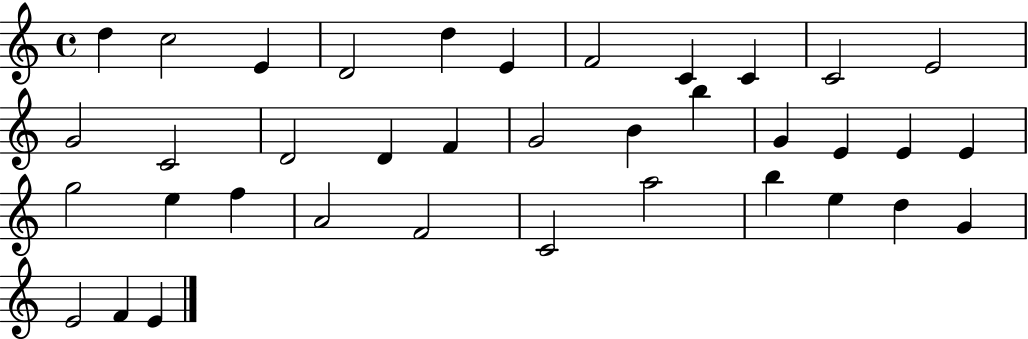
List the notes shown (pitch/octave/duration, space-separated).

D5/q C5/h E4/q D4/h D5/q E4/q F4/h C4/q C4/q C4/h E4/h G4/h C4/h D4/h D4/q F4/q G4/h B4/q B5/q G4/q E4/q E4/q E4/q G5/h E5/q F5/q A4/h F4/h C4/h A5/h B5/q E5/q D5/q G4/q E4/h F4/q E4/q